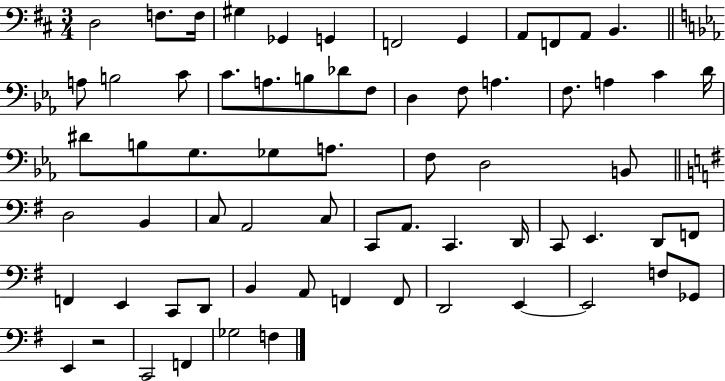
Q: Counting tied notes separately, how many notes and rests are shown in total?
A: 67